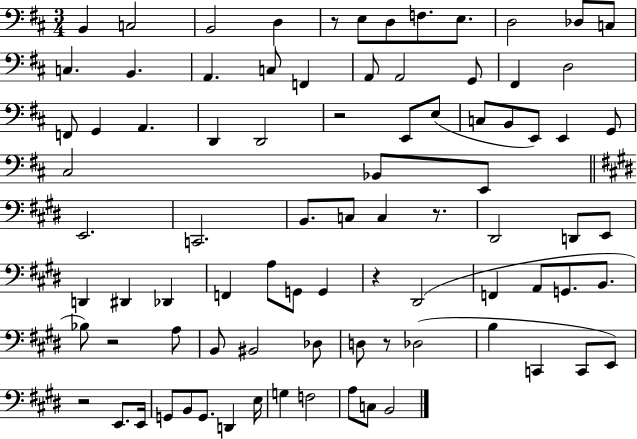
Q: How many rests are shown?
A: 7